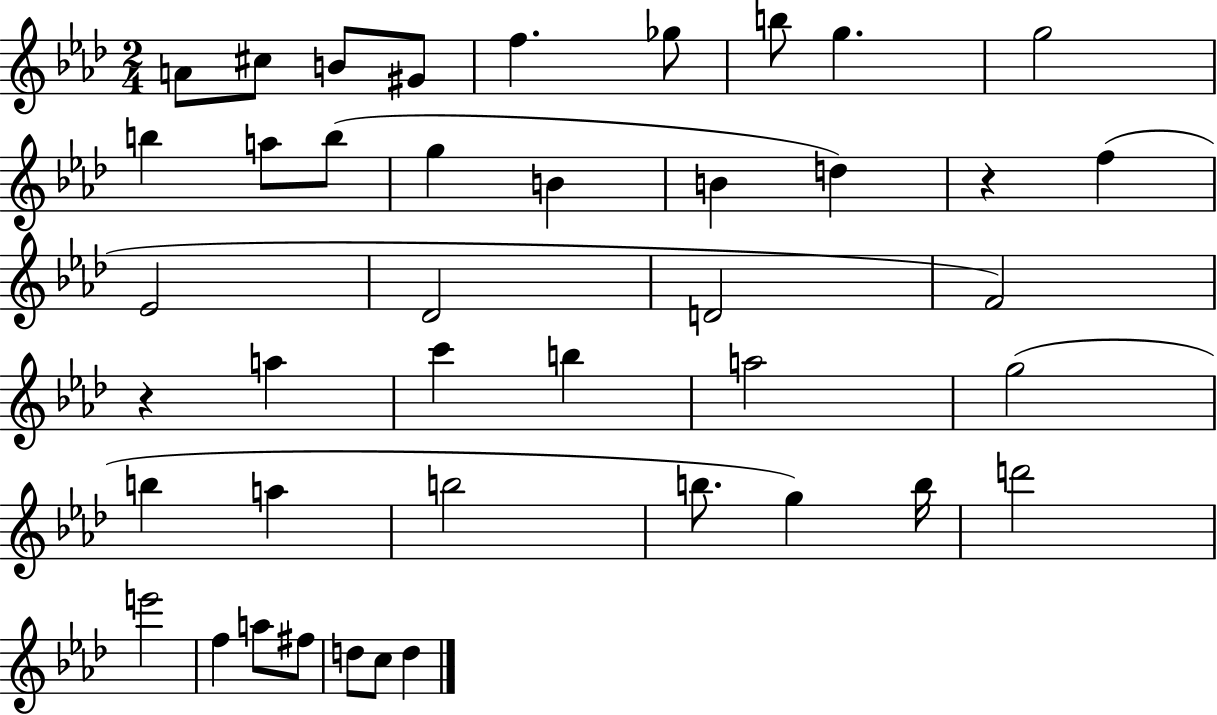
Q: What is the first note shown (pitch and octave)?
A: A4